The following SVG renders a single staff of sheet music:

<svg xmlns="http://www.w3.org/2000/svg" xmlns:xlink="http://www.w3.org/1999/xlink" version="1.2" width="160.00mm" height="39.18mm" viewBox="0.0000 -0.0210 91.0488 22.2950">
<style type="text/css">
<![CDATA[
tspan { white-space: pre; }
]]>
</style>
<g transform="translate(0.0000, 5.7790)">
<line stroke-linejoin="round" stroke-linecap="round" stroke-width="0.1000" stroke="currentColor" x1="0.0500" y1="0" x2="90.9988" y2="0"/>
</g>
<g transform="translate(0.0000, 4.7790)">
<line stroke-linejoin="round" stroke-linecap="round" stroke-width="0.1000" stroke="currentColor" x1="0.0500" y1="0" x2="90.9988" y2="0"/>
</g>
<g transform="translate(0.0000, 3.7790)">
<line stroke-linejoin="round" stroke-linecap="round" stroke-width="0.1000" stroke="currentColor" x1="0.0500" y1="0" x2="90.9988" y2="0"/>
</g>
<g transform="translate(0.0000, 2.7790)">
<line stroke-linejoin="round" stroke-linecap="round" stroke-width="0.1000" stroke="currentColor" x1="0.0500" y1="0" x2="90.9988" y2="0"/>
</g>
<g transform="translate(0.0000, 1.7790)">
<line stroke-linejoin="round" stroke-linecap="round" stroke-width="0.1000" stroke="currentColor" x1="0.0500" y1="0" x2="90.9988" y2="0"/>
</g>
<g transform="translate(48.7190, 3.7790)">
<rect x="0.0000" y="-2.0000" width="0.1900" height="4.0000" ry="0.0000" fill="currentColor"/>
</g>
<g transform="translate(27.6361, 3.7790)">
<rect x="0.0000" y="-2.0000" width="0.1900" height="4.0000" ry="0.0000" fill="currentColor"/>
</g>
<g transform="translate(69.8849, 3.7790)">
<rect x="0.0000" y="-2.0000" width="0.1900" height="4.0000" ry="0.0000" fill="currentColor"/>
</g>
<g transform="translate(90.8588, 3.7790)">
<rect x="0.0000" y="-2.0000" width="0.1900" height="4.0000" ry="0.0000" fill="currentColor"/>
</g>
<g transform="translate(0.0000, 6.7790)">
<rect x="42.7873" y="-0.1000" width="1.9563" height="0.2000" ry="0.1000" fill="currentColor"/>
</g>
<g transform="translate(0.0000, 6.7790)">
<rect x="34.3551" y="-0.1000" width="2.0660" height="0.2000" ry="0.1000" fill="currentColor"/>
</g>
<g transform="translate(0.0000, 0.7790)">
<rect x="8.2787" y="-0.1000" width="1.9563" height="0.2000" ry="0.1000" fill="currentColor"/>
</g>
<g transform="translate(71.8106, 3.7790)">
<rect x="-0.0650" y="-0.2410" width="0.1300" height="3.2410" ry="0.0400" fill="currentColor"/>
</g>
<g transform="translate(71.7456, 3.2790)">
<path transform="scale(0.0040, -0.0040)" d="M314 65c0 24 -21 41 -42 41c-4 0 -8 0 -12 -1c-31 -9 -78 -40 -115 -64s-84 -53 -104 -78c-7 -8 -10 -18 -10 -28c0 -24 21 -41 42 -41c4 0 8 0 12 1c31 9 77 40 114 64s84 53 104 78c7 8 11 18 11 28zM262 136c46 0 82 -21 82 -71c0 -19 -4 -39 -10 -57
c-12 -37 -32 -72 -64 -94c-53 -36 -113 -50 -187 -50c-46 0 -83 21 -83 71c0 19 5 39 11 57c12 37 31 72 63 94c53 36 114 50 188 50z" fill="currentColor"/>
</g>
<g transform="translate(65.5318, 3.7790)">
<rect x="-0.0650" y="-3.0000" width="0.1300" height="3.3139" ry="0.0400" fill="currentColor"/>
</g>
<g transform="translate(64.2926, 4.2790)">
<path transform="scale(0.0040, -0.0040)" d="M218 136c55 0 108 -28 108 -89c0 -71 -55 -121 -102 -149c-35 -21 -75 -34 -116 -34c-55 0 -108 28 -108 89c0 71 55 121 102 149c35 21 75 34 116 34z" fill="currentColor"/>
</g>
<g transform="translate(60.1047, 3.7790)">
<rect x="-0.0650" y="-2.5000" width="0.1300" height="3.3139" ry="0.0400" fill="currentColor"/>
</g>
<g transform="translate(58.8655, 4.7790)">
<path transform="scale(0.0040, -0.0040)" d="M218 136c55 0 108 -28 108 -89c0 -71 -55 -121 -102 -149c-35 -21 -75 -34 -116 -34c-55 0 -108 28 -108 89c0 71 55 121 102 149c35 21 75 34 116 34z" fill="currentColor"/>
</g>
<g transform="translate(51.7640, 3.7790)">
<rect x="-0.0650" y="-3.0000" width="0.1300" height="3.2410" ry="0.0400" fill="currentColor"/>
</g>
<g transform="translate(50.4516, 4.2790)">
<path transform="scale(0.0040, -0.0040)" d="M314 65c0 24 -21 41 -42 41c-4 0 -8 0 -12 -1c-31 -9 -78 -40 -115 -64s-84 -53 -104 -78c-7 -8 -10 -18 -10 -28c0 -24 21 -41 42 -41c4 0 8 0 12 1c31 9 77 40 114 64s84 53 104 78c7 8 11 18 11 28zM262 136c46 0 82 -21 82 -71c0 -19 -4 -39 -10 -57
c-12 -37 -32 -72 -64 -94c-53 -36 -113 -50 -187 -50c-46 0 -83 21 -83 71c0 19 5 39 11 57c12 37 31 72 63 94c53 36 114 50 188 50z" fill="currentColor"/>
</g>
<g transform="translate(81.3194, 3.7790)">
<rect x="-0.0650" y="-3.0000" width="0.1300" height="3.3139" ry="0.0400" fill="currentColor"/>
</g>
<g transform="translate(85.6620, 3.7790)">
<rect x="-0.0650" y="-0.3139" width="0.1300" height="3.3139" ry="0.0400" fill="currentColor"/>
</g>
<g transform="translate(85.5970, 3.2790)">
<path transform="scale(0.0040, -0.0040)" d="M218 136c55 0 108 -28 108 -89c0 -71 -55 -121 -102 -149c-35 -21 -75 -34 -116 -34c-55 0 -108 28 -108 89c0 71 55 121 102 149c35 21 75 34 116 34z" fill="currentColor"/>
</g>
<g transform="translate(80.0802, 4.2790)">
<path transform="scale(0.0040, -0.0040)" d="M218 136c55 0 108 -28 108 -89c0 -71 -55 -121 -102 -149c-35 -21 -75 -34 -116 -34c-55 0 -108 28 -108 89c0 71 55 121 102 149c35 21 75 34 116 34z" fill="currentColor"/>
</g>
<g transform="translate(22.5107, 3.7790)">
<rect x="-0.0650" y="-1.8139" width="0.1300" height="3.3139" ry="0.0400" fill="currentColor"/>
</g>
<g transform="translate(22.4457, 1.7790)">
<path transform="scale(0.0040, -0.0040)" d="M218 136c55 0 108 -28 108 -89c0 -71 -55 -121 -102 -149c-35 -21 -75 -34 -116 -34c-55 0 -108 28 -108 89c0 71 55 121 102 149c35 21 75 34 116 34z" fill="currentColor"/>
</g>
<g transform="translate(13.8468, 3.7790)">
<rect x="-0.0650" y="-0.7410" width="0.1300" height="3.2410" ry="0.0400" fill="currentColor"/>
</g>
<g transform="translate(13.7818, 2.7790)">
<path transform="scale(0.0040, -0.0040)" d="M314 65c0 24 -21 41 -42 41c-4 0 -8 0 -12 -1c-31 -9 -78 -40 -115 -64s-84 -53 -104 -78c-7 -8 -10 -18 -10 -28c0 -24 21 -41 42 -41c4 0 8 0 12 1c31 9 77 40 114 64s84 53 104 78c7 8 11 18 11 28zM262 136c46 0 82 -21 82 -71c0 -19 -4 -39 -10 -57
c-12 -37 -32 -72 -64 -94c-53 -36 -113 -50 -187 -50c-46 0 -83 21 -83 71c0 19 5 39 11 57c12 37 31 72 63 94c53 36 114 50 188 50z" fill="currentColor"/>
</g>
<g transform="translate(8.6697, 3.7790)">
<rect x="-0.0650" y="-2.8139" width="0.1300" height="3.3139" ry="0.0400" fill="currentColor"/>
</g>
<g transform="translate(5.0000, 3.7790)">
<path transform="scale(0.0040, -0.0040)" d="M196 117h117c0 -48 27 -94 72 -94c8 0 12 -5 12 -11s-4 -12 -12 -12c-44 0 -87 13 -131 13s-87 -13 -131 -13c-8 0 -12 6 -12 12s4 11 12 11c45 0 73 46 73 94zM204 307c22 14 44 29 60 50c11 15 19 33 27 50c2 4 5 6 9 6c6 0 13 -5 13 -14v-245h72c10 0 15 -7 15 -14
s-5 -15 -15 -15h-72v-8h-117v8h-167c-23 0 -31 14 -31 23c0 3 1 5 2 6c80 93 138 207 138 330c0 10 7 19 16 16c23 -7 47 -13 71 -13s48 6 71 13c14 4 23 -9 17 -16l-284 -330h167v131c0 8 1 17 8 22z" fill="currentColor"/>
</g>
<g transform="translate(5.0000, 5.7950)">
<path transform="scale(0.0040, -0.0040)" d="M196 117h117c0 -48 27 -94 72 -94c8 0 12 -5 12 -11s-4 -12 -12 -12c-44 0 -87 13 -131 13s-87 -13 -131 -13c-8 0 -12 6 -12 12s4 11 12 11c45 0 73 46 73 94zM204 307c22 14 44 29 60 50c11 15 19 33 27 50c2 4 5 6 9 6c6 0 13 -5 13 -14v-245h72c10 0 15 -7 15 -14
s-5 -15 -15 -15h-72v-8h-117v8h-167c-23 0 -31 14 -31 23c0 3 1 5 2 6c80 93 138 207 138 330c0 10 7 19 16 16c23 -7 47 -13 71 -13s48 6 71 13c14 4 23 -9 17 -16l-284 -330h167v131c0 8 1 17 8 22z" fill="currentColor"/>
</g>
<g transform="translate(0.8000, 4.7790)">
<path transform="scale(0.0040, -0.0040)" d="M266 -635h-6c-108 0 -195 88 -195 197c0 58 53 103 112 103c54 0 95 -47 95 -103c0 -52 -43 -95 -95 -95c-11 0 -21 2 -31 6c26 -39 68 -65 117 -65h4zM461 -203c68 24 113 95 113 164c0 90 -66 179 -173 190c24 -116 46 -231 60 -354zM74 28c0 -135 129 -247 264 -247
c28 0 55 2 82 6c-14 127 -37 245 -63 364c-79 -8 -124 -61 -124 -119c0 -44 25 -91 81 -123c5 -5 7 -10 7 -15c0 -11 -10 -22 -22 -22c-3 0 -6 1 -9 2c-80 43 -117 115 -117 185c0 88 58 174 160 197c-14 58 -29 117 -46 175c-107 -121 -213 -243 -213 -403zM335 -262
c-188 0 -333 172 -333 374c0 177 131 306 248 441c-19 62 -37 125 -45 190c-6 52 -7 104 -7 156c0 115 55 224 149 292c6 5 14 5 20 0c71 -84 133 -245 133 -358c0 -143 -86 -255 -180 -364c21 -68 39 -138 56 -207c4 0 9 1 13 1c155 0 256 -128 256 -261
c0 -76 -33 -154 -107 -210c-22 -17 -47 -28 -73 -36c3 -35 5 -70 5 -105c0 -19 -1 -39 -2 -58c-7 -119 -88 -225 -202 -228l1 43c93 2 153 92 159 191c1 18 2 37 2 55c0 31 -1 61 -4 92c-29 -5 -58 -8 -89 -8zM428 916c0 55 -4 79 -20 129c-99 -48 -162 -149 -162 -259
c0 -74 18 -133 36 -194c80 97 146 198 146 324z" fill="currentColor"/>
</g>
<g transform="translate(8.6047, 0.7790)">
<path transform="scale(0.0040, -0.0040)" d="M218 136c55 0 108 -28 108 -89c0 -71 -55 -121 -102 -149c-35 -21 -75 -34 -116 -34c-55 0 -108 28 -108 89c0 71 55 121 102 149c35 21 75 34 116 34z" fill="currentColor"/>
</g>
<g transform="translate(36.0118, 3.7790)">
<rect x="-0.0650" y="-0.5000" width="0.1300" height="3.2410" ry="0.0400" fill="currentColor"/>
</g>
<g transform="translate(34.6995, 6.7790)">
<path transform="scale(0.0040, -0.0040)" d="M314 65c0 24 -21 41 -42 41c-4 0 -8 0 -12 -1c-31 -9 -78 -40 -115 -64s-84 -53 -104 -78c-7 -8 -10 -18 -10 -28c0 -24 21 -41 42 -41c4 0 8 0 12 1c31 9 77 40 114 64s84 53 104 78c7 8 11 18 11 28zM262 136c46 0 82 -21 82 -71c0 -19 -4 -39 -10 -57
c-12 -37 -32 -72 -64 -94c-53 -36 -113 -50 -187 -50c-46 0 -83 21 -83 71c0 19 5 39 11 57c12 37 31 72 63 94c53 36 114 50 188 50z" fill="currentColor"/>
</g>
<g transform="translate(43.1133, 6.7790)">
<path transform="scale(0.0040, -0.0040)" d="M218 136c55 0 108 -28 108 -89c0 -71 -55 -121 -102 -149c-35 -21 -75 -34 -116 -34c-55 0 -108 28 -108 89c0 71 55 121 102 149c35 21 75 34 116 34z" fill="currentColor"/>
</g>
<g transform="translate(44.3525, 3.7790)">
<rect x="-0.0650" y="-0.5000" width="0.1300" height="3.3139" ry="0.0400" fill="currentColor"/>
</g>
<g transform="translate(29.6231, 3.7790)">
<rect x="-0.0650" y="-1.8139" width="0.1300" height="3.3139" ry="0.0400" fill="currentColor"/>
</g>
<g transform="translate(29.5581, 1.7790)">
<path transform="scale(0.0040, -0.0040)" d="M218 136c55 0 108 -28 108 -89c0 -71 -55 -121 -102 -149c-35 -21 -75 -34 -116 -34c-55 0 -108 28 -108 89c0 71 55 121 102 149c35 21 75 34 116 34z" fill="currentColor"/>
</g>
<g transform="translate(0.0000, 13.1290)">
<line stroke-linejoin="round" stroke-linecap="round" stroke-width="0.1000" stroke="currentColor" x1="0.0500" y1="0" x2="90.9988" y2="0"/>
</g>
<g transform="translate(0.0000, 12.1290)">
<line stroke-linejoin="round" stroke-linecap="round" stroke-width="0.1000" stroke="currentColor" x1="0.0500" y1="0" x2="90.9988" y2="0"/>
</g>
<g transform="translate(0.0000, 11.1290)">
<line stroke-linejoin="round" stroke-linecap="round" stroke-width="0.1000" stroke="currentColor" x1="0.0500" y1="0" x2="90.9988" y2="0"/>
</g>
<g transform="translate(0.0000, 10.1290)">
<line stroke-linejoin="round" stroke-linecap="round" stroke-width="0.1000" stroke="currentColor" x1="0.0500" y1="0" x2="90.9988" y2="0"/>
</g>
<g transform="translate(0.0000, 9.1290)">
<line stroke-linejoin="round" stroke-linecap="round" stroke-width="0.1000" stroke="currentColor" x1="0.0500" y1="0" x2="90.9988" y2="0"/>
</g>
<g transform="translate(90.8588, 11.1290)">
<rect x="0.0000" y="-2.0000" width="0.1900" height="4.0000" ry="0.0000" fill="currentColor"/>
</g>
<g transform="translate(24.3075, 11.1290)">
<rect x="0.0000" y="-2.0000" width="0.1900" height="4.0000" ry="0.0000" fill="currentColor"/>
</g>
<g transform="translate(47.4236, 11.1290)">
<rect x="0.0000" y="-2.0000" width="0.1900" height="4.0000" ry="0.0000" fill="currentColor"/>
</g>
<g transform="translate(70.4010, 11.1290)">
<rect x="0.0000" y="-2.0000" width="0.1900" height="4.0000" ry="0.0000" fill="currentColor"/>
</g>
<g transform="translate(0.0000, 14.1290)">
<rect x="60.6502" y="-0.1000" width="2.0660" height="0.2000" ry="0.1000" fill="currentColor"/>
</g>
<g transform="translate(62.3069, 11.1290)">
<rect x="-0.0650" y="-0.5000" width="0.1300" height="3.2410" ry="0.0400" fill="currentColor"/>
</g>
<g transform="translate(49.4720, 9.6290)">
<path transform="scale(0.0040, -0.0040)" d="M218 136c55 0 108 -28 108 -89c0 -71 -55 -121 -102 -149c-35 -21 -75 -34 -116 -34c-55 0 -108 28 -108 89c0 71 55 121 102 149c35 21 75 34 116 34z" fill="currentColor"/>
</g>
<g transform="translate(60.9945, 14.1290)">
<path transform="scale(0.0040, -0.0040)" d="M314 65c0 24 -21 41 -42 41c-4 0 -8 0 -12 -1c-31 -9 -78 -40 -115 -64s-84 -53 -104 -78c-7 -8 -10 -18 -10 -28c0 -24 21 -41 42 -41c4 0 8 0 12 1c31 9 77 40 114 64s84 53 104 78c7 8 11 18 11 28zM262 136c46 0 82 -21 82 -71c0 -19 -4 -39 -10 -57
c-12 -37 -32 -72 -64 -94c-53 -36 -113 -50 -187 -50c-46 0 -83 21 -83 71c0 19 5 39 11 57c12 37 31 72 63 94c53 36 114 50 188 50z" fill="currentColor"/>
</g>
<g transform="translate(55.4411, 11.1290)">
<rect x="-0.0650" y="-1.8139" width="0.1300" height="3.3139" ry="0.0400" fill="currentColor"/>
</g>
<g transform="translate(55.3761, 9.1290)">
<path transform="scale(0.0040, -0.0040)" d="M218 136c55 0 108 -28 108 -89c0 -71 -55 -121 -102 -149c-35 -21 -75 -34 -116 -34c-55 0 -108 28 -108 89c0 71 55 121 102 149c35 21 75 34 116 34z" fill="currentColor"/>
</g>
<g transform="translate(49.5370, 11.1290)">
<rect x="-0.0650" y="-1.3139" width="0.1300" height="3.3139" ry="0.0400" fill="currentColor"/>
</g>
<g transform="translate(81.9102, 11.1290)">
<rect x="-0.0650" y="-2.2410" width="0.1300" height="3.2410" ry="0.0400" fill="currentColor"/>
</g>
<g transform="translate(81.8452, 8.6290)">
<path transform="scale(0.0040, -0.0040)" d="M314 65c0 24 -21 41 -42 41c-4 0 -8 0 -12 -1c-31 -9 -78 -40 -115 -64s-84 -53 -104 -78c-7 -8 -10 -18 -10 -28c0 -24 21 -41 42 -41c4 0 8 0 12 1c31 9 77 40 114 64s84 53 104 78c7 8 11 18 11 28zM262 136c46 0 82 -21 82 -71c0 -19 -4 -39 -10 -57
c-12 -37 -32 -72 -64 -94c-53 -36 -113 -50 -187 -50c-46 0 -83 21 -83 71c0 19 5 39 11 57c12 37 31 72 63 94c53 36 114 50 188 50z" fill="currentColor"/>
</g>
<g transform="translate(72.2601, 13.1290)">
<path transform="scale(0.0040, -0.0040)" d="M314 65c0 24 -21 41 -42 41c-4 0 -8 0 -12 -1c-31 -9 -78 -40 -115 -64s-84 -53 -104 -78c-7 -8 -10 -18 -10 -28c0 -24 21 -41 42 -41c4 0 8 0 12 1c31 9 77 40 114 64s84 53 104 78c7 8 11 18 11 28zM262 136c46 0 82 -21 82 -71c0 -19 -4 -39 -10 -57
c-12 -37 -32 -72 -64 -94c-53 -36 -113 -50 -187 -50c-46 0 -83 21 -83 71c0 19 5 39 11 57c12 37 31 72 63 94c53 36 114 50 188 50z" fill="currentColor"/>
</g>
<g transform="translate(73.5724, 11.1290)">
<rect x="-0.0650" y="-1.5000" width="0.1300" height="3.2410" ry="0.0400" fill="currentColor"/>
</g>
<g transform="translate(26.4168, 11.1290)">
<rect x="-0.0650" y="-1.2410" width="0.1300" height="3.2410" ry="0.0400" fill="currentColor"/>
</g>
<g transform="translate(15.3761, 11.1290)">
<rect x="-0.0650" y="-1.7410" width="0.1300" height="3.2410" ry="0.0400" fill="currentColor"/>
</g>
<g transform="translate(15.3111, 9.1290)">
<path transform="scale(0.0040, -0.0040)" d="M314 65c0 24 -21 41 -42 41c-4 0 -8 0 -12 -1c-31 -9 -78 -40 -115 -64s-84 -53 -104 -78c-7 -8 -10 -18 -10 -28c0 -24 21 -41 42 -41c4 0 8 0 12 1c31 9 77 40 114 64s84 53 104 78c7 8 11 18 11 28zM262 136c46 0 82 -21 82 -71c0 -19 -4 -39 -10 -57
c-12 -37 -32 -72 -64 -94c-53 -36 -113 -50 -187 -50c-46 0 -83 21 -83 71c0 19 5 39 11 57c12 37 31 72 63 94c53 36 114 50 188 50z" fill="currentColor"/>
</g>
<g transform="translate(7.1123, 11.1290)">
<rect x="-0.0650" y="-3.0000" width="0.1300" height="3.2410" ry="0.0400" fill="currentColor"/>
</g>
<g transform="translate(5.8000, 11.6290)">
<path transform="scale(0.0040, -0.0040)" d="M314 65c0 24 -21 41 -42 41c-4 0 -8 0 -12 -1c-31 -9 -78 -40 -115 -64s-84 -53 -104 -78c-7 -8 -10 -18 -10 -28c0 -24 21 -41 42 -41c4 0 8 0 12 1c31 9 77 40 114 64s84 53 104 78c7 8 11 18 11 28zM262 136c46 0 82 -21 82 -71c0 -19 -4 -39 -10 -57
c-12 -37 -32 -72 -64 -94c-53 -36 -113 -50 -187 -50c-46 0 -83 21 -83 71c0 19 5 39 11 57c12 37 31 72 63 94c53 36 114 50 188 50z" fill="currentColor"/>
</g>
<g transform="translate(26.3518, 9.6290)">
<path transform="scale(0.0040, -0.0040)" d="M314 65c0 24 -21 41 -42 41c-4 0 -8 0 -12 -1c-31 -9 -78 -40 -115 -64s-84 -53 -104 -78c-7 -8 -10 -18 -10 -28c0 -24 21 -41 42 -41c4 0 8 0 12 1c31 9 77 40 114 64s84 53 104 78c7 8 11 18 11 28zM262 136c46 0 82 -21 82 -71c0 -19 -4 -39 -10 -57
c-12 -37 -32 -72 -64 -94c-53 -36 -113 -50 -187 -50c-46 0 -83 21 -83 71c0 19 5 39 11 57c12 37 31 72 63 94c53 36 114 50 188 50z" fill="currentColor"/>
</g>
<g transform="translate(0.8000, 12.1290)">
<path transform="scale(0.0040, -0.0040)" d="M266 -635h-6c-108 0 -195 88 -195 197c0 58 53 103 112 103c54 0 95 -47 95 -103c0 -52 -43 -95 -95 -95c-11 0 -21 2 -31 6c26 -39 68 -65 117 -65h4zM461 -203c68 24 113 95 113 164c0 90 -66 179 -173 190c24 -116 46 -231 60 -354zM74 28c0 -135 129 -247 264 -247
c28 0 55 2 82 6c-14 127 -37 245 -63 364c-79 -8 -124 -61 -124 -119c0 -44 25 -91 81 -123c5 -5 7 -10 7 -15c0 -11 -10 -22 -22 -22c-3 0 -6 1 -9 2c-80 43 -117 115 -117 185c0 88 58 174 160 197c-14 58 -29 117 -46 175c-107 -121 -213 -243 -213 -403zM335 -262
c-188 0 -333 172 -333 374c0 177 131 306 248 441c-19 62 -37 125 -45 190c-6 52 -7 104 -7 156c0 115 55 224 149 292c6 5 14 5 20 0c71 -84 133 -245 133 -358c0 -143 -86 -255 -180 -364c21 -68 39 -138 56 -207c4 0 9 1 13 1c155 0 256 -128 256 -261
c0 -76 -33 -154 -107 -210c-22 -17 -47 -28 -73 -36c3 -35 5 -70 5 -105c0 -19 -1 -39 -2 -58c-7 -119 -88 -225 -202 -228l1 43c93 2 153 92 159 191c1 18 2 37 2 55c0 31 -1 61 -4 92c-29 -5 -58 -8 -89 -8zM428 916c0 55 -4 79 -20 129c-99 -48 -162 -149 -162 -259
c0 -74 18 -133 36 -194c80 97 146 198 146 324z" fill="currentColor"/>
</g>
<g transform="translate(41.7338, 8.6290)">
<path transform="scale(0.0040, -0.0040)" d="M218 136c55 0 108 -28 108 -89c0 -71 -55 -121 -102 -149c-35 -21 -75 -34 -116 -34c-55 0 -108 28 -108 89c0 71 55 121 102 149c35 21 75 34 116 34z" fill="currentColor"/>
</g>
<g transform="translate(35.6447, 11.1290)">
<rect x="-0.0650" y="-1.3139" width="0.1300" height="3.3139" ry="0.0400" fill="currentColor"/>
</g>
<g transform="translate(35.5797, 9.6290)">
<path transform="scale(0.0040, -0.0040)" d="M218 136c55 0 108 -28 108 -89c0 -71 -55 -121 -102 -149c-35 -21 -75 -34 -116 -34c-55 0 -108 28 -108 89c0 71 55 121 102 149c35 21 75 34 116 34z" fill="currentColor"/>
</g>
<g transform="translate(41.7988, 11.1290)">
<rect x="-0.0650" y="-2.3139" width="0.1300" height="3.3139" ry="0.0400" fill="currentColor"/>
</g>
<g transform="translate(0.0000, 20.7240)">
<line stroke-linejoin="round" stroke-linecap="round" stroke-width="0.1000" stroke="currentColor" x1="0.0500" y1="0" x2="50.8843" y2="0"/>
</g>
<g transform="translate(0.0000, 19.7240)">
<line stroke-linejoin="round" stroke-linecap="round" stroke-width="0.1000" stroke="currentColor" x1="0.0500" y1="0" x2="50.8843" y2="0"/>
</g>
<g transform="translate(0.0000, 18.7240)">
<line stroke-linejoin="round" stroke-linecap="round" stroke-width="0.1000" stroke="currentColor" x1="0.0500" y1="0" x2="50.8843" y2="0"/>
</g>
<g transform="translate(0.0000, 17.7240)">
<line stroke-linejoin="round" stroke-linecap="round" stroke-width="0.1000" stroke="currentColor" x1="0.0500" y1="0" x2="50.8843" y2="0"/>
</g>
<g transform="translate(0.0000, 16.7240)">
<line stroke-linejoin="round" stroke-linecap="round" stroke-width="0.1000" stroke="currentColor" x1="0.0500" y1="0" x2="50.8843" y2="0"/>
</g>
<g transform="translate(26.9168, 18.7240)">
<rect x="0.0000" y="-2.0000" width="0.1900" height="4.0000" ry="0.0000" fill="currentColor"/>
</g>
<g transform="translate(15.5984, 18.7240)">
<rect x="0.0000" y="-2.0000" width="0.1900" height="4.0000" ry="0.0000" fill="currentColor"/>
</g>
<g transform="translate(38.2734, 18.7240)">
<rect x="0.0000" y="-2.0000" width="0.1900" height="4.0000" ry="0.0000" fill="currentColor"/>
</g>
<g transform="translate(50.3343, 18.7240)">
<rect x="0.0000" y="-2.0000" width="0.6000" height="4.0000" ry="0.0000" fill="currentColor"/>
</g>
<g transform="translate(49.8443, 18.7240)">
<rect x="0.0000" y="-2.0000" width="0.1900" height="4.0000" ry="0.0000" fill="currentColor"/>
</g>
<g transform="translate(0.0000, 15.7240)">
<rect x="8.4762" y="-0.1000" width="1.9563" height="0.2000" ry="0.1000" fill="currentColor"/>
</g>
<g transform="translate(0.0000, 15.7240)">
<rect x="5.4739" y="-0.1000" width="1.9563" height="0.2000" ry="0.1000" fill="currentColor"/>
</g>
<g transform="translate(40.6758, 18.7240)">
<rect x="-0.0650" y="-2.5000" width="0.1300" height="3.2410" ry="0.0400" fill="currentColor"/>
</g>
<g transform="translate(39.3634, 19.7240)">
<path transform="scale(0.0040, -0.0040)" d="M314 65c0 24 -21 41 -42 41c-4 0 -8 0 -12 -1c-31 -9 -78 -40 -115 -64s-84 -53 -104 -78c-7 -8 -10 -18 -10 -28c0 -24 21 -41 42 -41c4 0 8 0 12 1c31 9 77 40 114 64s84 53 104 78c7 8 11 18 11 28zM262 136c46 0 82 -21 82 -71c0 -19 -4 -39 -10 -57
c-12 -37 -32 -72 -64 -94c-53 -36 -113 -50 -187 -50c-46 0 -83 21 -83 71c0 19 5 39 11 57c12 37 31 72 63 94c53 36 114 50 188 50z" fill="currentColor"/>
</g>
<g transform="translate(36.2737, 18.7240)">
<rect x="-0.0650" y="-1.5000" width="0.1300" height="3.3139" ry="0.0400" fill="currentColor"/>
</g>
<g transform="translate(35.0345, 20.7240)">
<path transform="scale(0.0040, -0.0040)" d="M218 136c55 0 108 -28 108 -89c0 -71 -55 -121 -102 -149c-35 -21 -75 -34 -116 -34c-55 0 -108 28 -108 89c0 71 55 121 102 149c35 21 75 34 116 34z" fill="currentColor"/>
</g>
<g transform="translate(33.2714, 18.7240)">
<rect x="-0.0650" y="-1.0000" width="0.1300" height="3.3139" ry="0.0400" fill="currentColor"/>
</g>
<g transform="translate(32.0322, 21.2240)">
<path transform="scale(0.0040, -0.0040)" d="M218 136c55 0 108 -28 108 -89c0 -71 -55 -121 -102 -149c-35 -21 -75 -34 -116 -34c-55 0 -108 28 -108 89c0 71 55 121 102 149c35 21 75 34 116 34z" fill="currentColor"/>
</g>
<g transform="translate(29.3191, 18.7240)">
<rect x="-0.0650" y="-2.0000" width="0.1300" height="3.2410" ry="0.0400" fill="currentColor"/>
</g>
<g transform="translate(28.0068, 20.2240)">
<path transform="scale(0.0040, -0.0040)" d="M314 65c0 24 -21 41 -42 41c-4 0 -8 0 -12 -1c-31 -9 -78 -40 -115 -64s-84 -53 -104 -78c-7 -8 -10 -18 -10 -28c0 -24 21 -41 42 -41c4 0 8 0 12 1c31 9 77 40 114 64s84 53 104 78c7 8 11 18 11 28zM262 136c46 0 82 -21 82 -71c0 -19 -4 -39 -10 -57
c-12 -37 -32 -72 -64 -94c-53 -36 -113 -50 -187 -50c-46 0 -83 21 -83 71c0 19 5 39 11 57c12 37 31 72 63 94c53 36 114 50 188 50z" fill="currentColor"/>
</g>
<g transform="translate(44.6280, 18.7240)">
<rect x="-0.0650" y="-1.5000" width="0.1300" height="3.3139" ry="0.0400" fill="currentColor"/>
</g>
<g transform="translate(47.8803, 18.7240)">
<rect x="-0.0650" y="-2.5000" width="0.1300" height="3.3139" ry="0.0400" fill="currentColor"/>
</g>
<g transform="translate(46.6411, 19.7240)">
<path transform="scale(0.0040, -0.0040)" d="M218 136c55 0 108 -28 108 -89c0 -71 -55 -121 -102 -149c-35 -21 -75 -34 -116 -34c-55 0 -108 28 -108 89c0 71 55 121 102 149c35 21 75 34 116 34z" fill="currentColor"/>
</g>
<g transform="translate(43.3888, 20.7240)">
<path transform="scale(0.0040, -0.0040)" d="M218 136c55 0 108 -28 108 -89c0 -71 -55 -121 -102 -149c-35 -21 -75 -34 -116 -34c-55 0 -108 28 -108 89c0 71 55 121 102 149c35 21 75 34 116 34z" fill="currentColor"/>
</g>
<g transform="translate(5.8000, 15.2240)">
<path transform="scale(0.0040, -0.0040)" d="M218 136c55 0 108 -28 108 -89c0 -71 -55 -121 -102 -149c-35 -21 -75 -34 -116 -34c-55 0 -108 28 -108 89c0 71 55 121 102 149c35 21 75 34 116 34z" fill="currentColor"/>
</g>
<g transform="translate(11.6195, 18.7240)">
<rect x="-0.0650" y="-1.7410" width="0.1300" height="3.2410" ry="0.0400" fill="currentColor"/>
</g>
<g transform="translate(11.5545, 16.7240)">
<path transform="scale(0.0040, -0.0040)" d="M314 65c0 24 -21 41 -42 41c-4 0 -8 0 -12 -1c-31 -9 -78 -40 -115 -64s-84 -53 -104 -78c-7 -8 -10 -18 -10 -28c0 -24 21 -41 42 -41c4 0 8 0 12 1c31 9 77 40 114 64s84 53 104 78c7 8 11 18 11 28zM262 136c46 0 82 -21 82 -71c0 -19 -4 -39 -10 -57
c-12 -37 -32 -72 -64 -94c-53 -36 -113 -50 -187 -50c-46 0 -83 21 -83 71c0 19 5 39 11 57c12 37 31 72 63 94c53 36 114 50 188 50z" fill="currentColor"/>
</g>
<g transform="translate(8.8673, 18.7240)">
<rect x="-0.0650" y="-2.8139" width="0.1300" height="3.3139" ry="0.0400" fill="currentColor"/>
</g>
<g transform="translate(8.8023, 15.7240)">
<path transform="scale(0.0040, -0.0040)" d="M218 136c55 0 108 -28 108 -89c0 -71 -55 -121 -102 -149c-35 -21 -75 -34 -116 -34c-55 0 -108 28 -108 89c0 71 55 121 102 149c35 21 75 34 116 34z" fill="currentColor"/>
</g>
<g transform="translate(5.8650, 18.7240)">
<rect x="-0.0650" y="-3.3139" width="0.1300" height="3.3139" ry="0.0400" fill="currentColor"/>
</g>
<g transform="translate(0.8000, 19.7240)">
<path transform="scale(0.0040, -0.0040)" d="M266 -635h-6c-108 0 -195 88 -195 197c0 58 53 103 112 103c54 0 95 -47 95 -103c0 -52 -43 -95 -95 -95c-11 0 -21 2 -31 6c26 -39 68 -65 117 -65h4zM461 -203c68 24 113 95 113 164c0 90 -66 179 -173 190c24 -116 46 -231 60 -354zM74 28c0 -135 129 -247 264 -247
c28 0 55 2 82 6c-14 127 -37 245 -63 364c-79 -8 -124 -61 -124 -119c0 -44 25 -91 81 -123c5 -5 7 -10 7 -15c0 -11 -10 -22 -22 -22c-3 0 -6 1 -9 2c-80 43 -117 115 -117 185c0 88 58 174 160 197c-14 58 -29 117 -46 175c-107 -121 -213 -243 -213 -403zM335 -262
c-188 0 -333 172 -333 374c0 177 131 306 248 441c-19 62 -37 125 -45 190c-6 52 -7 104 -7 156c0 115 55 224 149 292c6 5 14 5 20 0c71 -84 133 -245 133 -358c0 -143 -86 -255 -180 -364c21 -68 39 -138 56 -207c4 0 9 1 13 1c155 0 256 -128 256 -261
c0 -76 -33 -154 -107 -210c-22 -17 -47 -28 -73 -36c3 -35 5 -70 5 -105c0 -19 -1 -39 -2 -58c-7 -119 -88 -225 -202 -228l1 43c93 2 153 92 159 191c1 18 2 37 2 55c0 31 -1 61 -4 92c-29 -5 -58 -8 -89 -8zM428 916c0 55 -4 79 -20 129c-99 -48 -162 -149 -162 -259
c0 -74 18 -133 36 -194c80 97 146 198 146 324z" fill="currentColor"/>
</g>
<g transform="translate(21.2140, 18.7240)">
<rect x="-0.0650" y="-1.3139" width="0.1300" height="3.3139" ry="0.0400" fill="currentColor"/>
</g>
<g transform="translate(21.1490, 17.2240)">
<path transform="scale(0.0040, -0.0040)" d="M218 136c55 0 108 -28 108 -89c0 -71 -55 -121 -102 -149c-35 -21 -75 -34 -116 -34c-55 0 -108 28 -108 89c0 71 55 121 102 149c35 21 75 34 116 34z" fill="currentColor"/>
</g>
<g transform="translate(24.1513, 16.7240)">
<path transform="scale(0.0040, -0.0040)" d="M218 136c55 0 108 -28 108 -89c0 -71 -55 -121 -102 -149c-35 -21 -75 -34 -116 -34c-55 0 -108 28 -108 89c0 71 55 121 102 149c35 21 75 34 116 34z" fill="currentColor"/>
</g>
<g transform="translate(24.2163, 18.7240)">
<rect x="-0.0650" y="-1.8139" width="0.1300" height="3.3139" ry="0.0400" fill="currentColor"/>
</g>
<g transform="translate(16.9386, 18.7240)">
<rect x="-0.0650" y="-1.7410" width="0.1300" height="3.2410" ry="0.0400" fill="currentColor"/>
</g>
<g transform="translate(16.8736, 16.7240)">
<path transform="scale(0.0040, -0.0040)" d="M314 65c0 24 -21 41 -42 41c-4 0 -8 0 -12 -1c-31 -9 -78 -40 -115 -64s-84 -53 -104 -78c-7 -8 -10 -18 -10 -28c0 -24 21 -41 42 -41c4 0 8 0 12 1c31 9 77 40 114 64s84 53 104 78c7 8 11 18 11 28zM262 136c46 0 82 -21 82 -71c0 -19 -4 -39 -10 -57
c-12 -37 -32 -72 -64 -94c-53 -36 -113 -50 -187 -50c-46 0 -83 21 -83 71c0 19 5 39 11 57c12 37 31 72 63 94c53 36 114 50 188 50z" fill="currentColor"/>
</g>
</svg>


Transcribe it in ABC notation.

X:1
T:
M:4/4
L:1/8
K:C
a2 d4 f2 | f2 C4 C2 | A4 G2 A2 | c4 A2 c2 |
A4 f4 | e4 e2 g2 | e2 f2 C4 | E4 g4 |
b2 a2 f4 | f4 e2 f2 | F4 D2 E2 | G4 E2 G2 |]